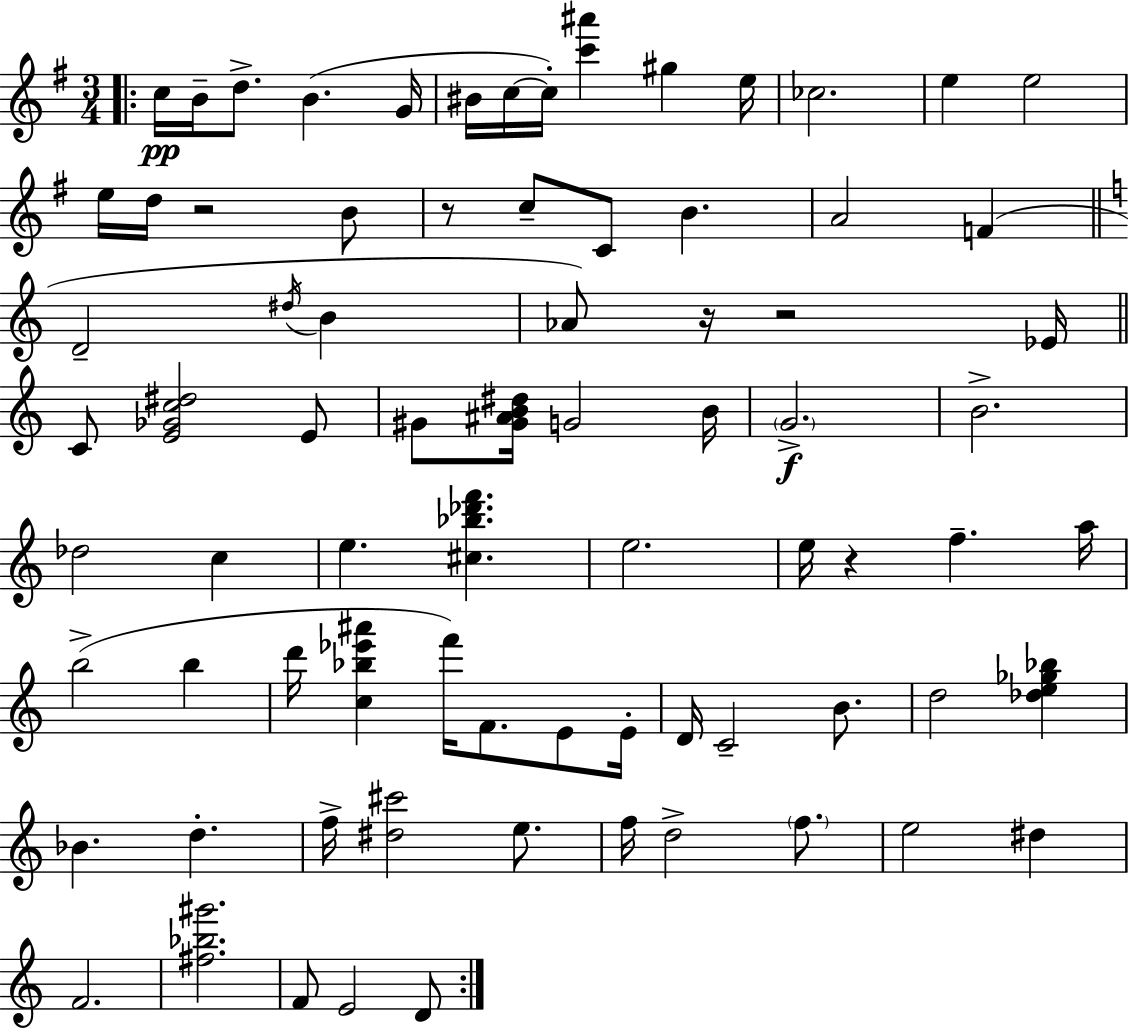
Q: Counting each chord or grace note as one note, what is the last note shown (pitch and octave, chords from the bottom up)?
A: D4